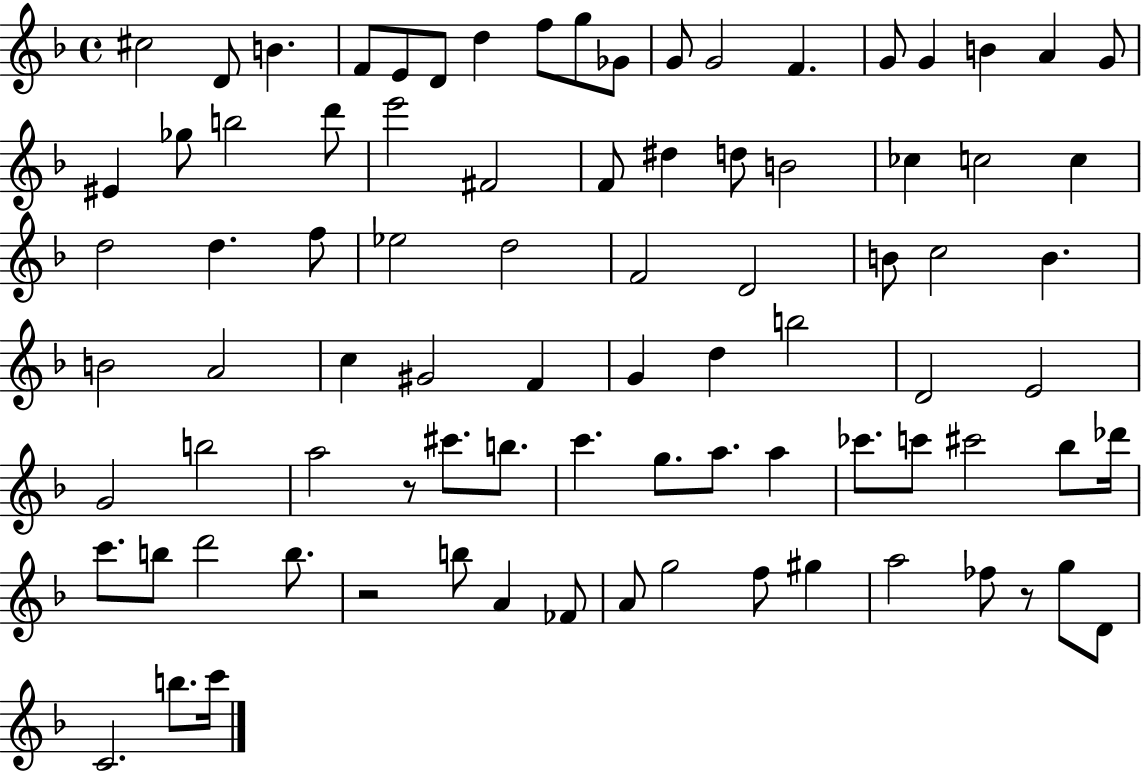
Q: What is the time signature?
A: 4/4